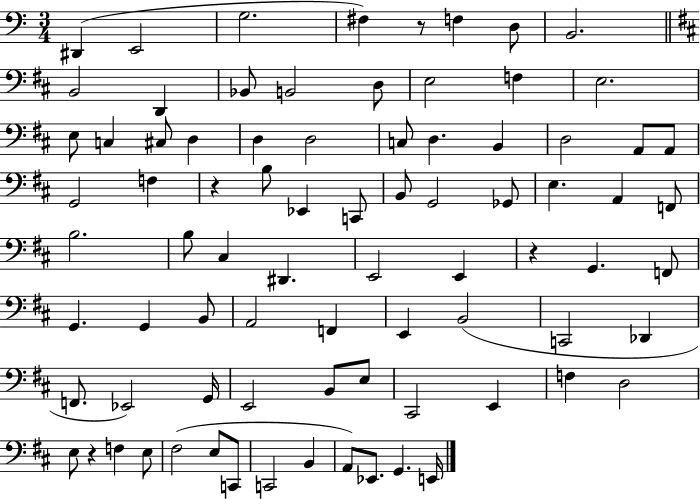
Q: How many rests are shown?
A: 4